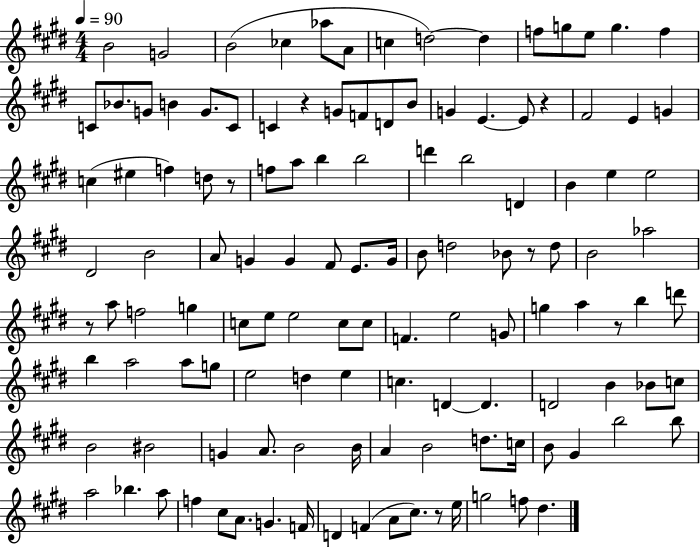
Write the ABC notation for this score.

X:1
T:
M:4/4
L:1/8
Q:1/4=90
K:E
B4 =G4 | (B4 _c2 _a =A | =c2 =d4-) =d2 | =f =g e =g3 =f2 |
=C _B3/2 =G =B2 =G3/2 =C | =C2 z2 =G =F =D B | =G2 E3- E z2 | F4 E2 =G2 |
(=c2 ^e2 =f2) =d z | =f a b2 b4 | =d'2 b4 =D2 | B2 e2 e4 |
D4 B4 | A =G2 =G2 F E3/2 =G/2 | B =d4 _B z =d | B4 _a4 |
z a =f4 =g2 | =c e e4 =c =c | =F3 e4 =G | =g2 a2 z b2 =d' |
b2 a4 a =g | e4 =d2 e2 | =c3 =D2- =D3 | =D4 B2 _B =c |
B4 ^B4 | =G2 A3/2 B4 B/2 | A2 B4 =d3/2 =c/2 | B G2 b4 b |
a4 _b3 a | =f2 c A3/2 =G3 =F/2 | =D2 (=F2 A c3/2) z e/2 | =g4 =f d3 |]